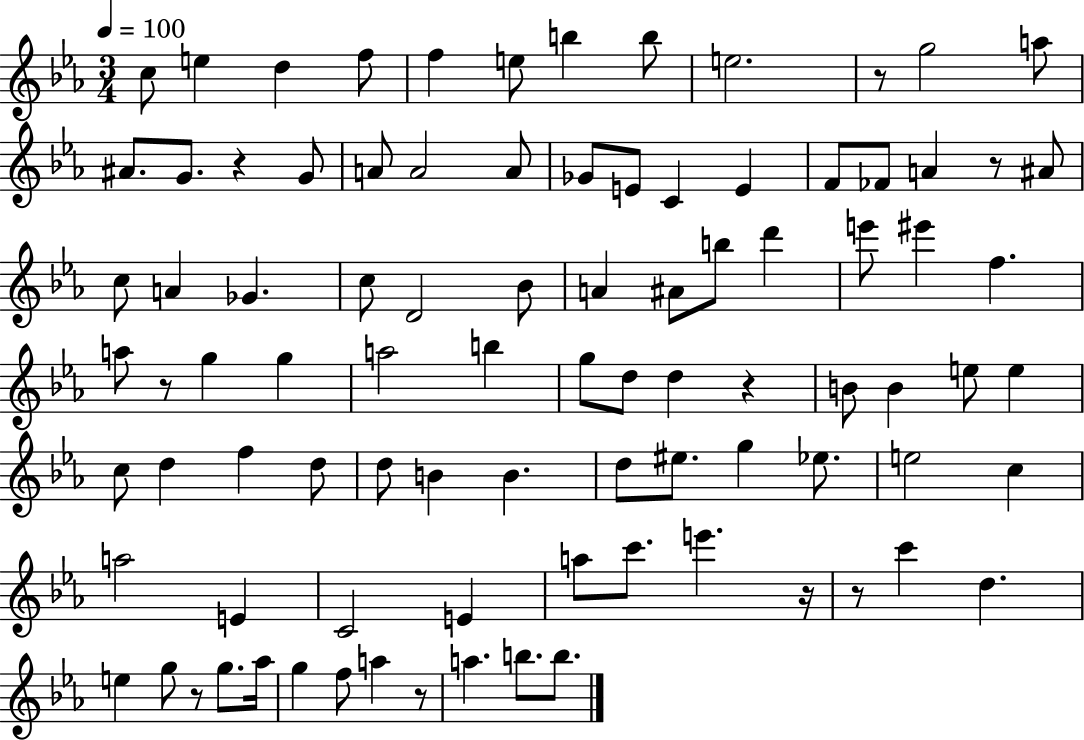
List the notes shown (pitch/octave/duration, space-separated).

C5/e E5/q D5/q F5/e F5/q E5/e B5/q B5/e E5/h. R/e G5/h A5/e A#4/e. G4/e. R/q G4/e A4/e A4/h A4/e Gb4/e E4/e C4/q E4/q F4/e Fb4/e A4/q R/e A#4/e C5/e A4/q Gb4/q. C5/e D4/h Bb4/e A4/q A#4/e B5/e D6/q E6/e E#6/q F5/q. A5/e R/e G5/q G5/q A5/h B5/q G5/e D5/e D5/q R/q B4/e B4/q E5/e E5/q C5/e D5/q F5/q D5/e D5/e B4/q B4/q. D5/e E#5/e. G5/q Eb5/e. E5/h C5/q A5/h E4/q C4/h E4/q A5/e C6/e. E6/q. R/s R/e C6/q D5/q. E5/q G5/e R/e G5/e. Ab5/s G5/q F5/e A5/q R/e A5/q. B5/e. B5/e.